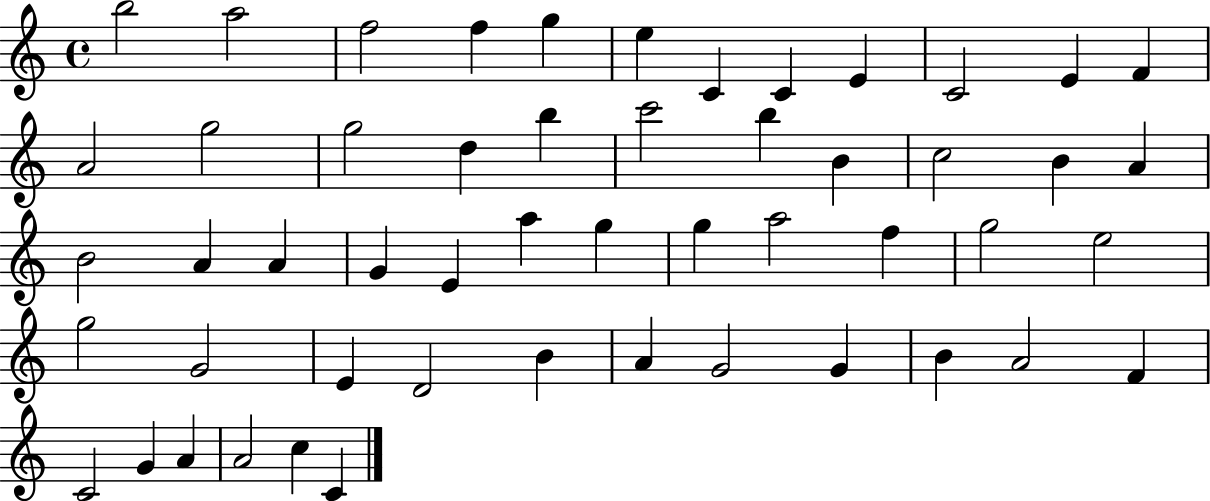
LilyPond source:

{
  \clef treble
  \time 4/4
  \defaultTimeSignature
  \key c \major
  b''2 a''2 | f''2 f''4 g''4 | e''4 c'4 c'4 e'4 | c'2 e'4 f'4 | \break a'2 g''2 | g''2 d''4 b''4 | c'''2 b''4 b'4 | c''2 b'4 a'4 | \break b'2 a'4 a'4 | g'4 e'4 a''4 g''4 | g''4 a''2 f''4 | g''2 e''2 | \break g''2 g'2 | e'4 d'2 b'4 | a'4 g'2 g'4 | b'4 a'2 f'4 | \break c'2 g'4 a'4 | a'2 c''4 c'4 | \bar "|."
}